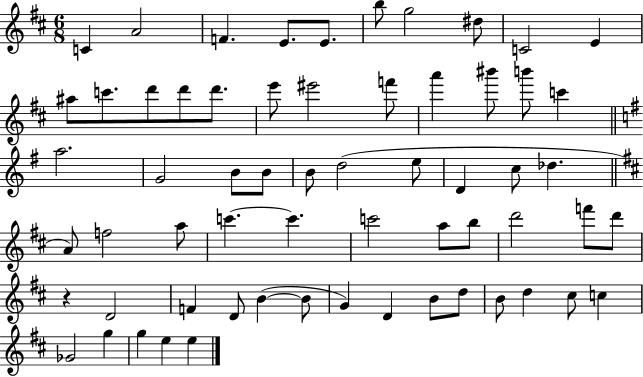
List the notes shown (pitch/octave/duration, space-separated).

C4/q A4/h F4/q. E4/e. E4/e. B5/e G5/h D#5/e C4/h E4/q A#5/e C6/e. D6/e D6/e D6/e. E6/e E#6/h F6/e A6/q B#6/e B6/e C6/q A5/h. G4/h B4/e B4/e B4/e D5/h E5/e D4/q C5/e Db5/q. A4/e F5/h A5/e C6/q. C6/q. C6/h A5/e B5/e D6/h F6/e D6/e R/q D4/h F4/q D4/e B4/q B4/e G4/q D4/q B4/e D5/e B4/e D5/q C#5/e C5/q Gb4/h G5/q G5/q E5/q E5/q